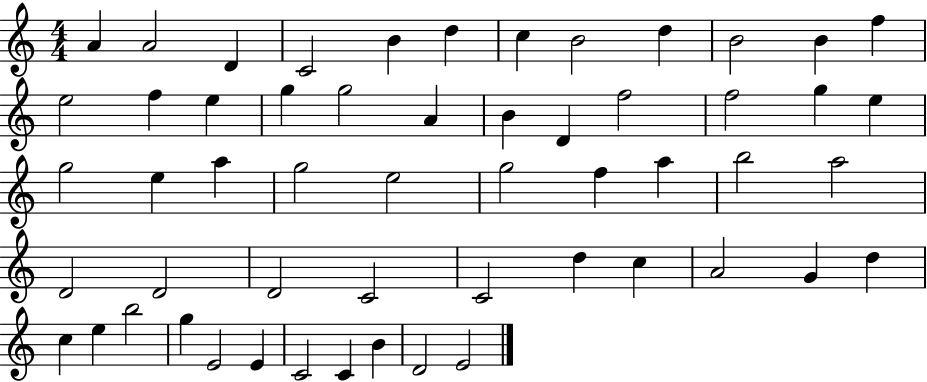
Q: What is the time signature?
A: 4/4